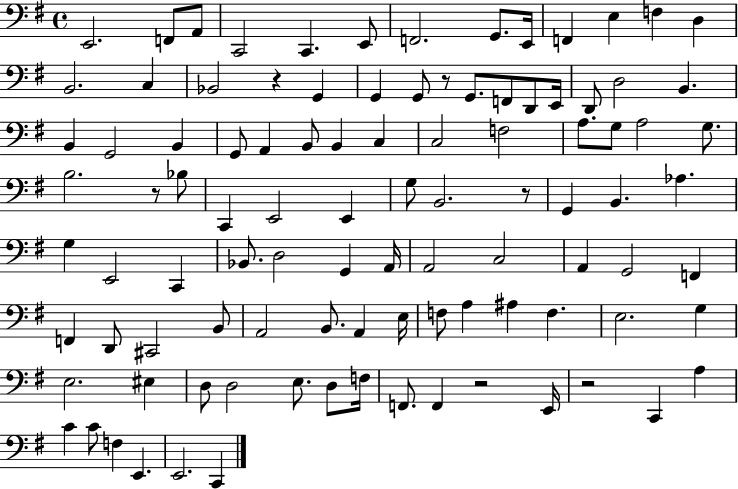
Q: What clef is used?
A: bass